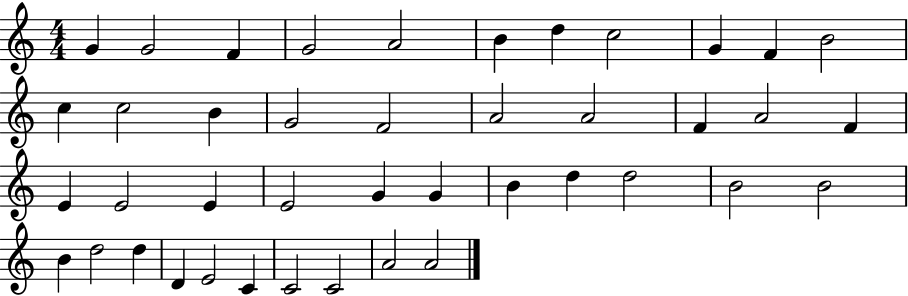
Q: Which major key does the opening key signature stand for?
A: C major